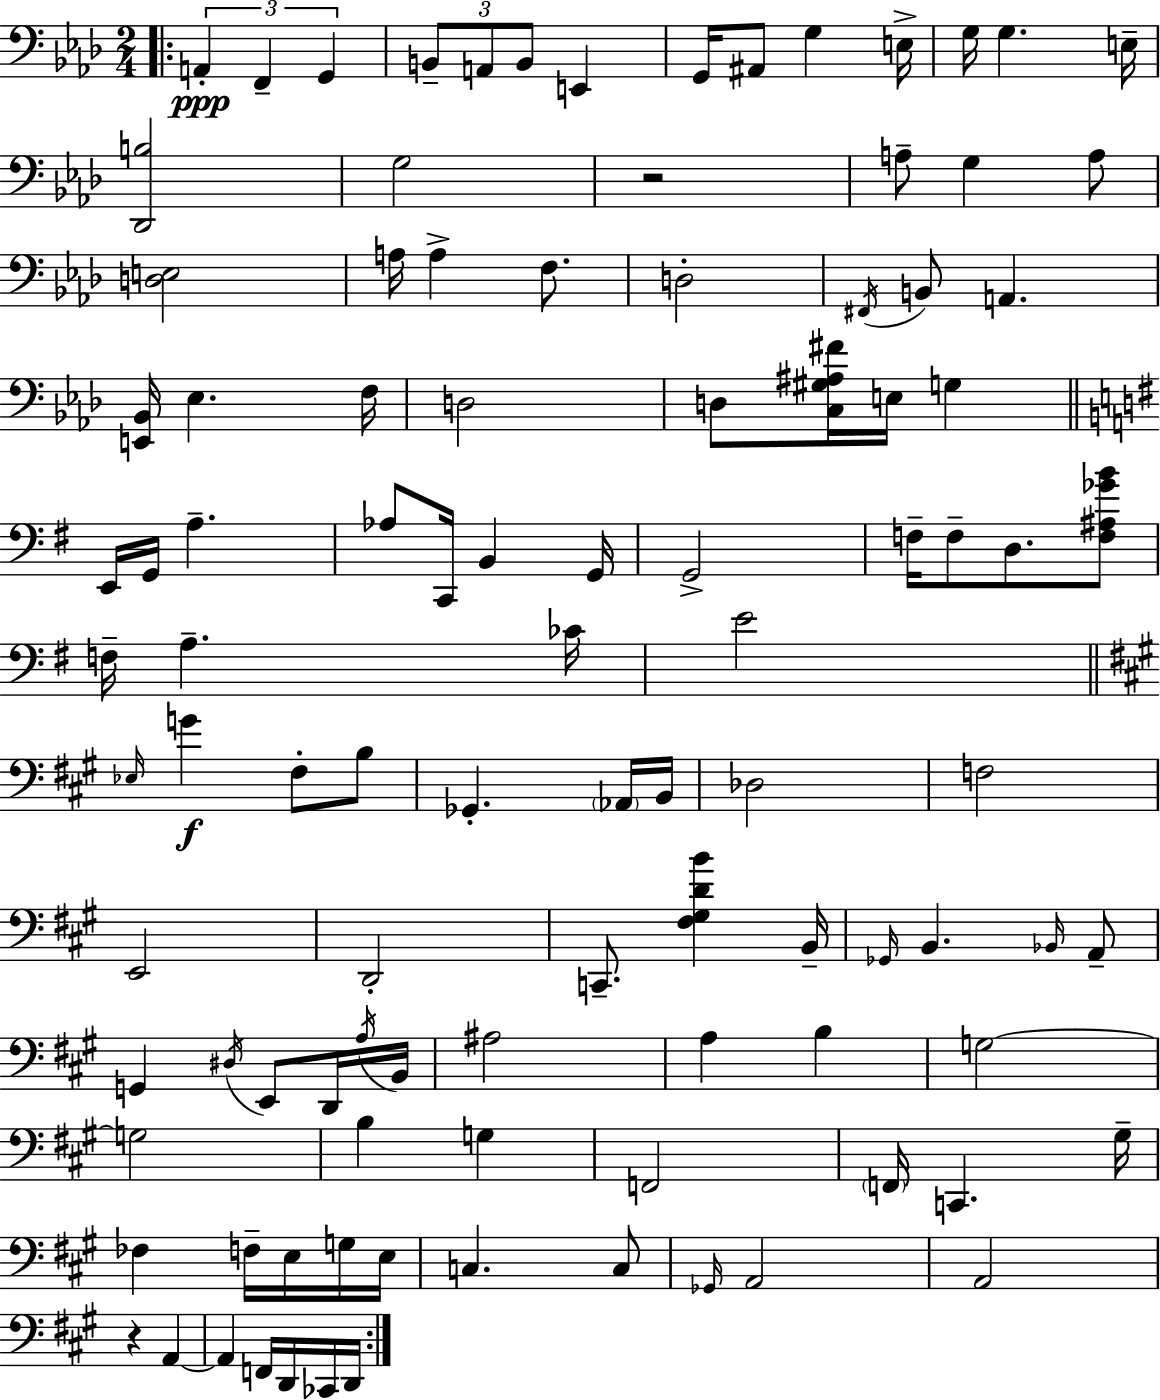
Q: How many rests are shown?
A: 2